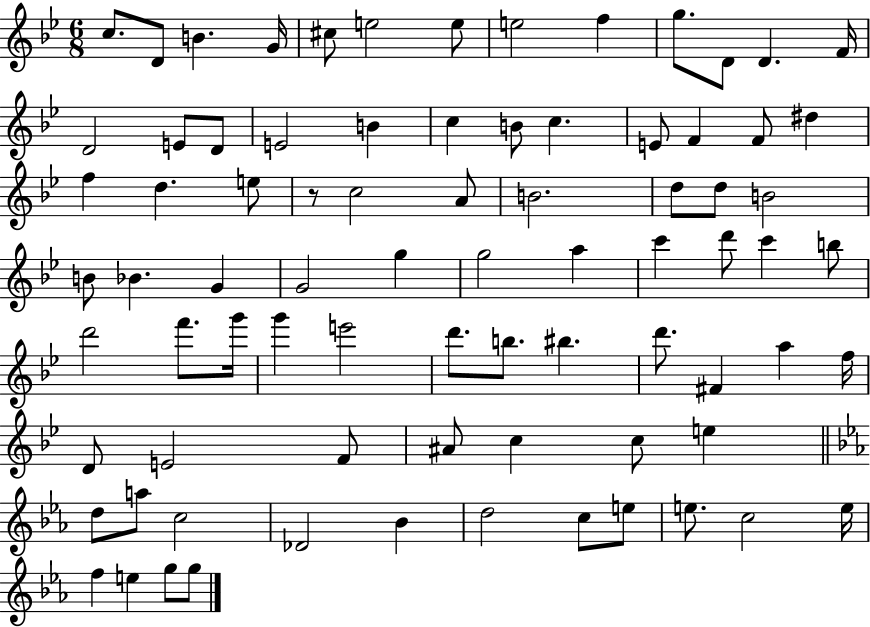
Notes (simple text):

C5/e. D4/e B4/q. G4/s C#5/e E5/h E5/e E5/h F5/q G5/e. D4/e D4/q. F4/s D4/h E4/e D4/e E4/h B4/q C5/q B4/e C5/q. E4/e F4/q F4/e D#5/q F5/q D5/q. E5/e R/e C5/h A4/e B4/h. D5/e D5/e B4/h B4/e Bb4/q. G4/q G4/h G5/q G5/h A5/q C6/q D6/e C6/q B5/e D6/h F6/e. G6/s G6/q E6/h D6/e. B5/e. B#5/q. D6/e. F#4/q A5/q F5/s D4/e E4/h F4/e A#4/e C5/q C5/e E5/q D5/e A5/e C5/h Db4/h Bb4/q D5/h C5/e E5/e E5/e. C5/h E5/s F5/q E5/q G5/e G5/e